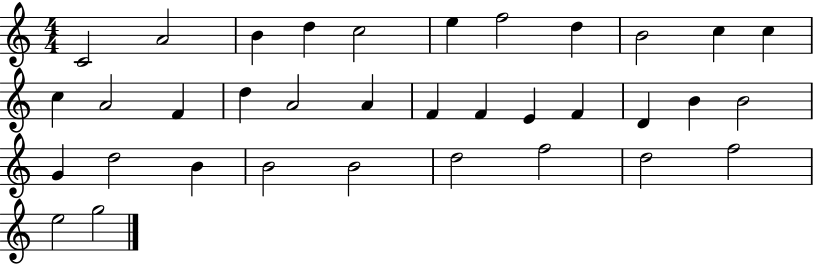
{
  \clef treble
  \numericTimeSignature
  \time 4/4
  \key c \major
  c'2 a'2 | b'4 d''4 c''2 | e''4 f''2 d''4 | b'2 c''4 c''4 | \break c''4 a'2 f'4 | d''4 a'2 a'4 | f'4 f'4 e'4 f'4 | d'4 b'4 b'2 | \break g'4 d''2 b'4 | b'2 b'2 | d''2 f''2 | d''2 f''2 | \break e''2 g''2 | \bar "|."
}